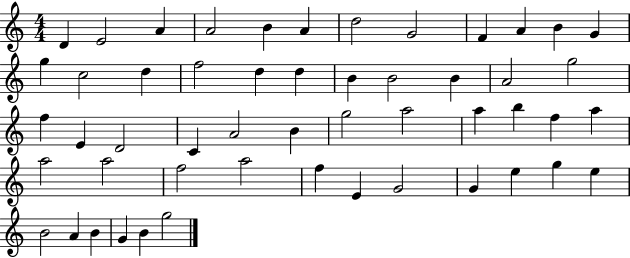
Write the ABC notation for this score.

X:1
T:
M:4/4
L:1/8
K:C
D2 E4 A2 | A4 B2 A2 | d4 G4 | F2 A2 B2 G2 |
g2 c4 d2 | f4 d2 d2 | B2 B4 B2 | A4 g4 |
f2 E2 D4 | C2 A4 B2 | g4 a4 | a2 b2 f2 a2 |
a4 a4 | f4 a4 | f2 E2 G4 | G2 e2 g2 e2 |
B4 A2 B2 | G2 B2 g4 |]